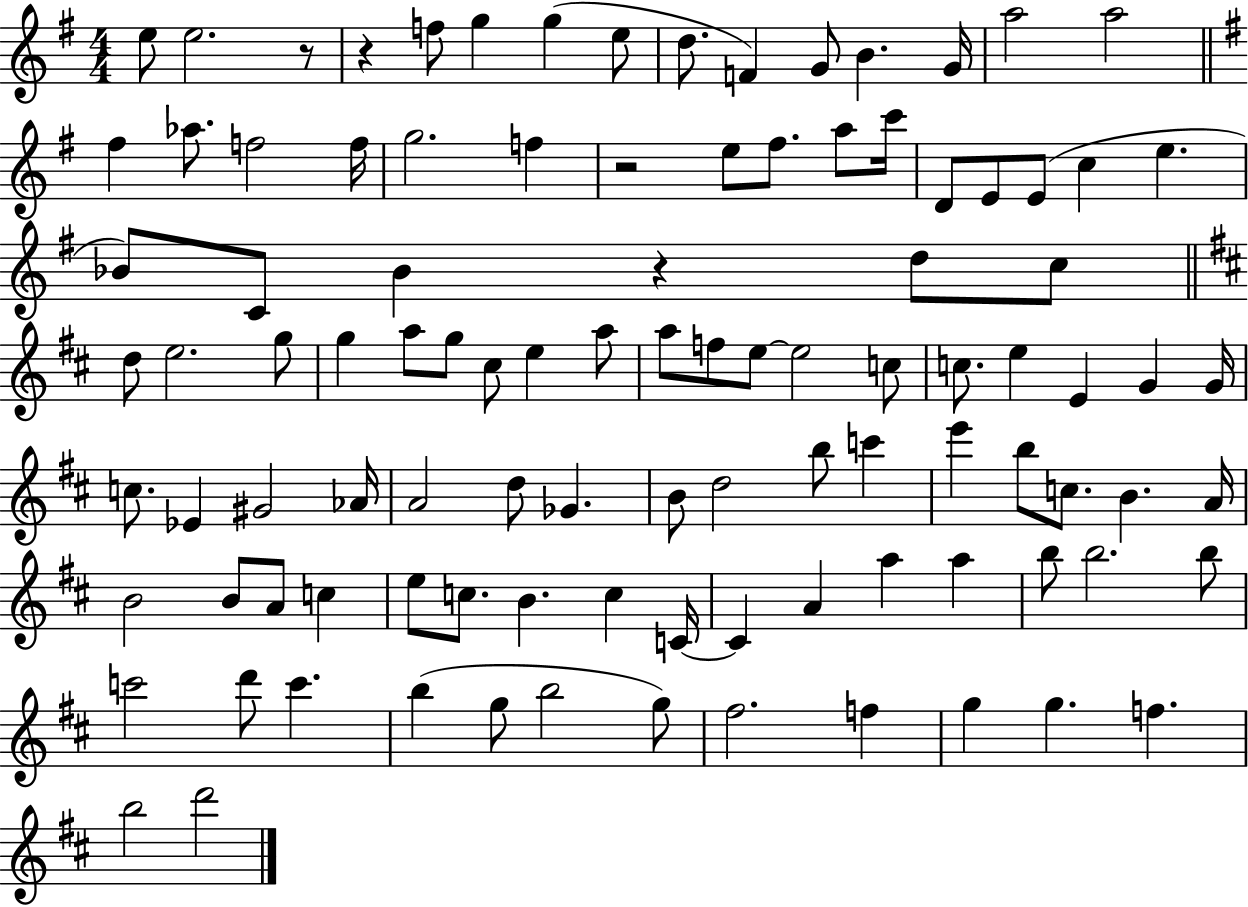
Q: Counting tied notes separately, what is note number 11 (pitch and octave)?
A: G4